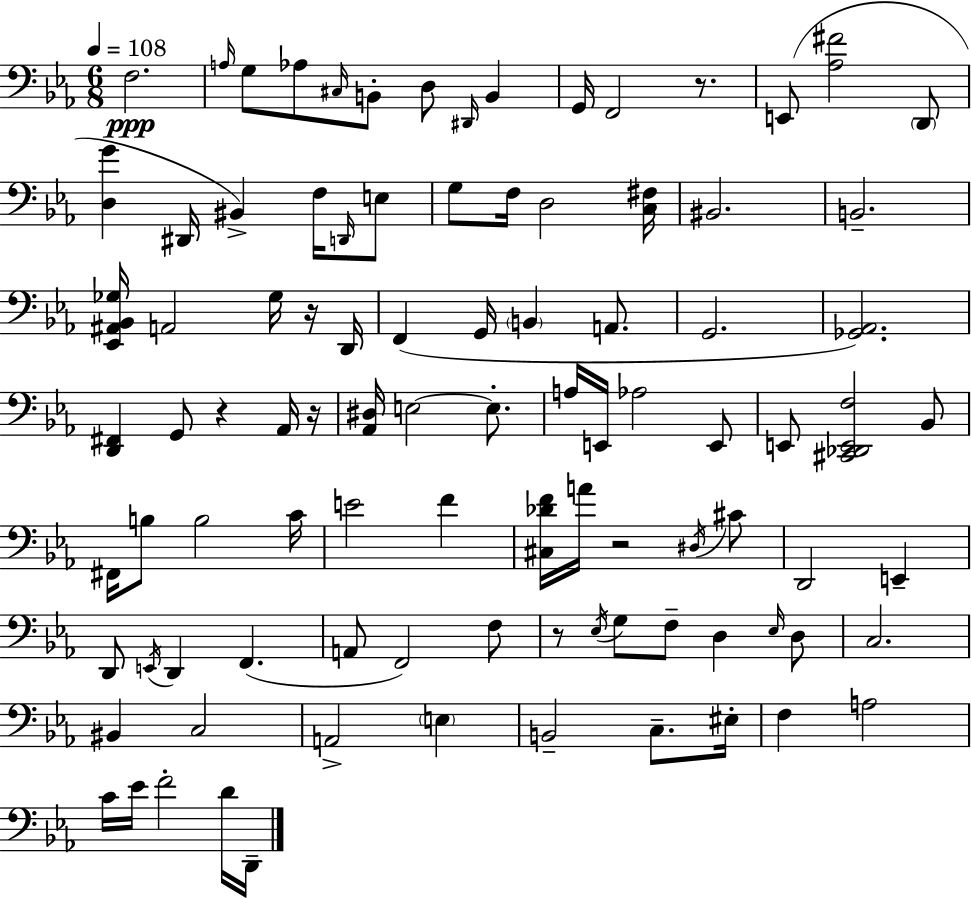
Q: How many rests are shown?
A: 6